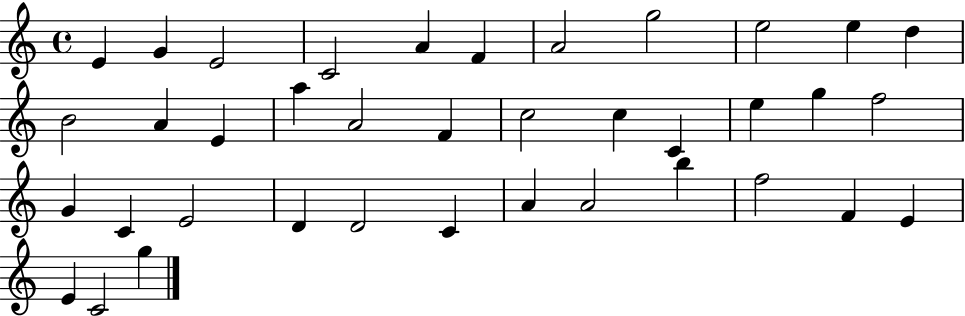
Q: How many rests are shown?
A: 0